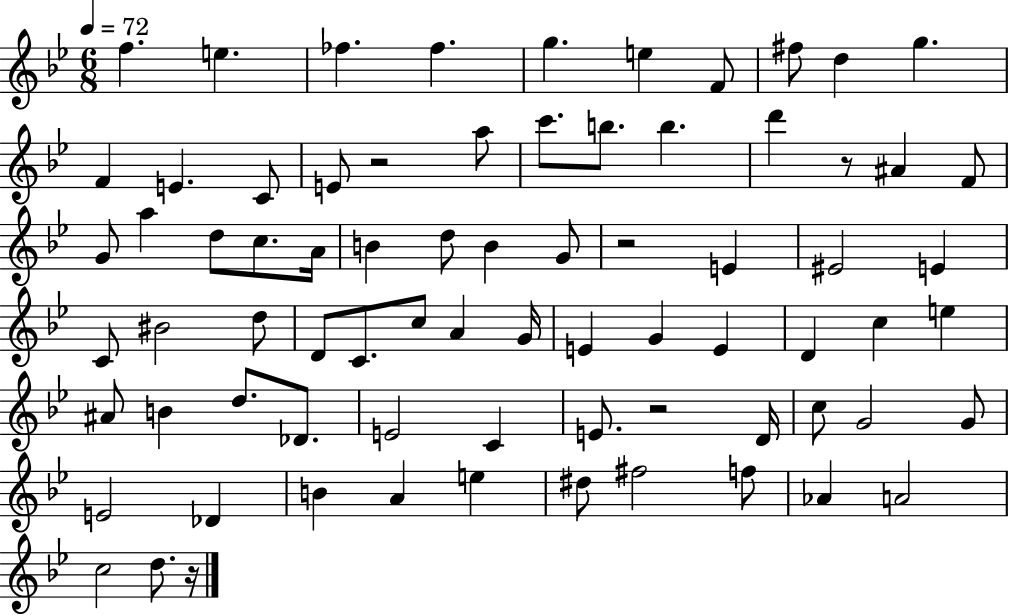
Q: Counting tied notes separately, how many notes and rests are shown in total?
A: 75